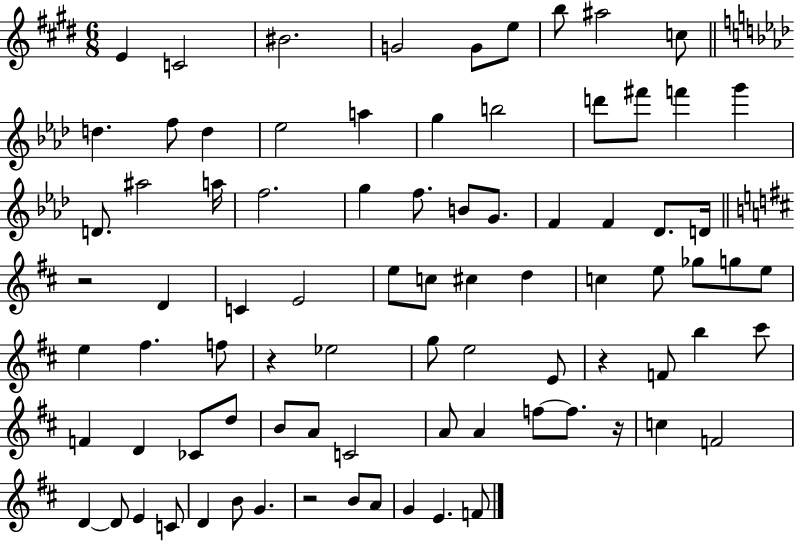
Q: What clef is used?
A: treble